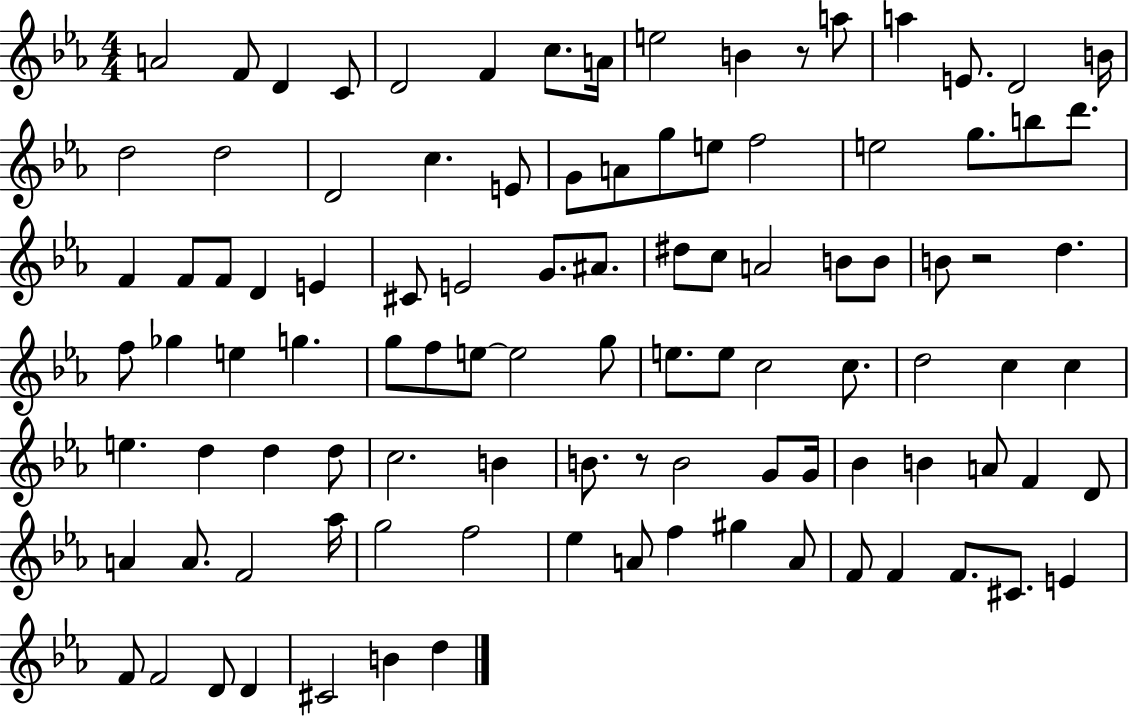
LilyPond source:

{
  \clef treble
  \numericTimeSignature
  \time 4/4
  \key ees \major
  a'2 f'8 d'4 c'8 | d'2 f'4 c''8. a'16 | e''2 b'4 r8 a''8 | a''4 e'8. d'2 b'16 | \break d''2 d''2 | d'2 c''4. e'8 | g'8 a'8 g''8 e''8 f''2 | e''2 g''8. b''8 d'''8. | \break f'4 f'8 f'8 d'4 e'4 | cis'8 e'2 g'8. ais'8. | dis''8 c''8 a'2 b'8 b'8 | b'8 r2 d''4. | \break f''8 ges''4 e''4 g''4. | g''8 f''8 e''8~ e''2 g''8 | e''8. e''8 c''2 c''8. | d''2 c''4 c''4 | \break e''4. d''4 d''4 d''8 | c''2. b'4 | b'8. r8 b'2 g'8 g'16 | bes'4 b'4 a'8 f'4 d'8 | \break a'4 a'8. f'2 aes''16 | g''2 f''2 | ees''4 a'8 f''4 gis''4 a'8 | f'8 f'4 f'8. cis'8. e'4 | \break f'8 f'2 d'8 d'4 | cis'2 b'4 d''4 | \bar "|."
}